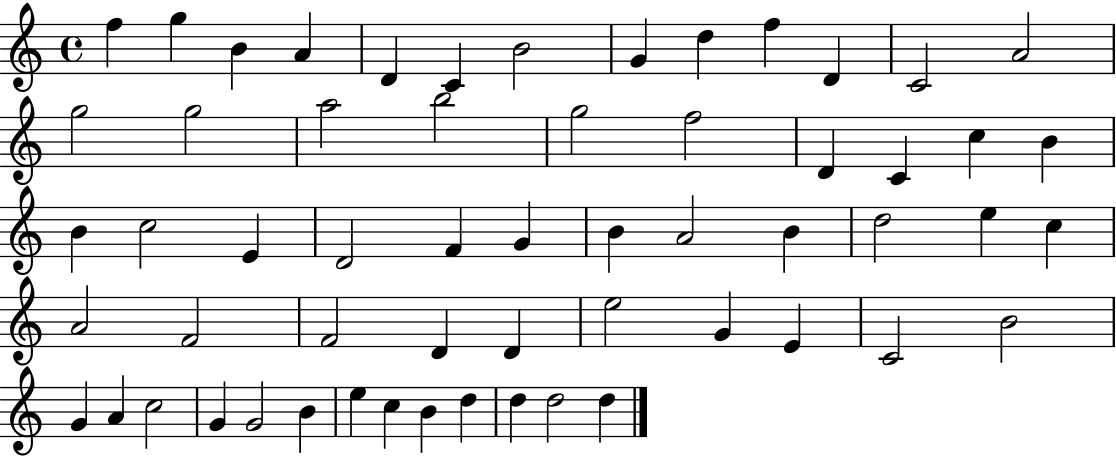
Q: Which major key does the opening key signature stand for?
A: C major